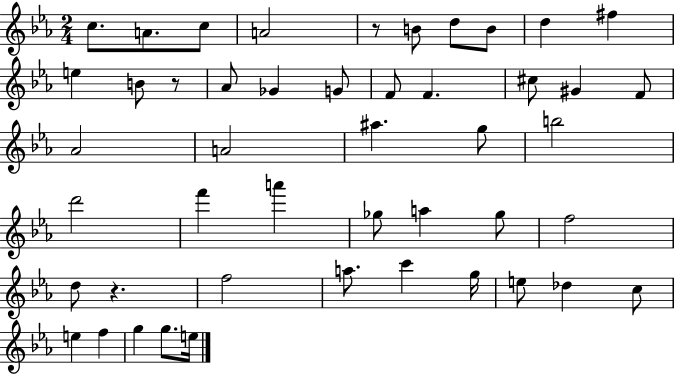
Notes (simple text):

C5/e. A4/e. C5/e A4/h R/e B4/e D5/e B4/e D5/q F#5/q E5/q B4/e R/e Ab4/e Gb4/q G4/e F4/e F4/q. C#5/e G#4/q F4/e Ab4/h A4/h A#5/q. G5/e B5/h D6/h F6/q A6/q Gb5/e A5/q Gb5/e F5/h D5/e R/q. F5/h A5/e. C6/q G5/s E5/e Db5/q C5/e E5/q F5/q G5/q G5/e. E5/s